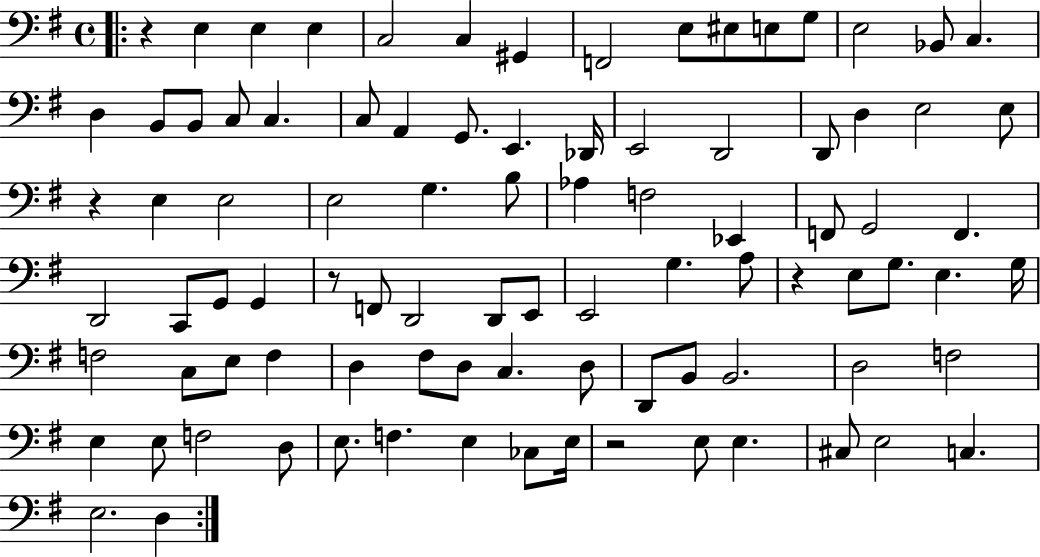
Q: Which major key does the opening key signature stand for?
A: G major